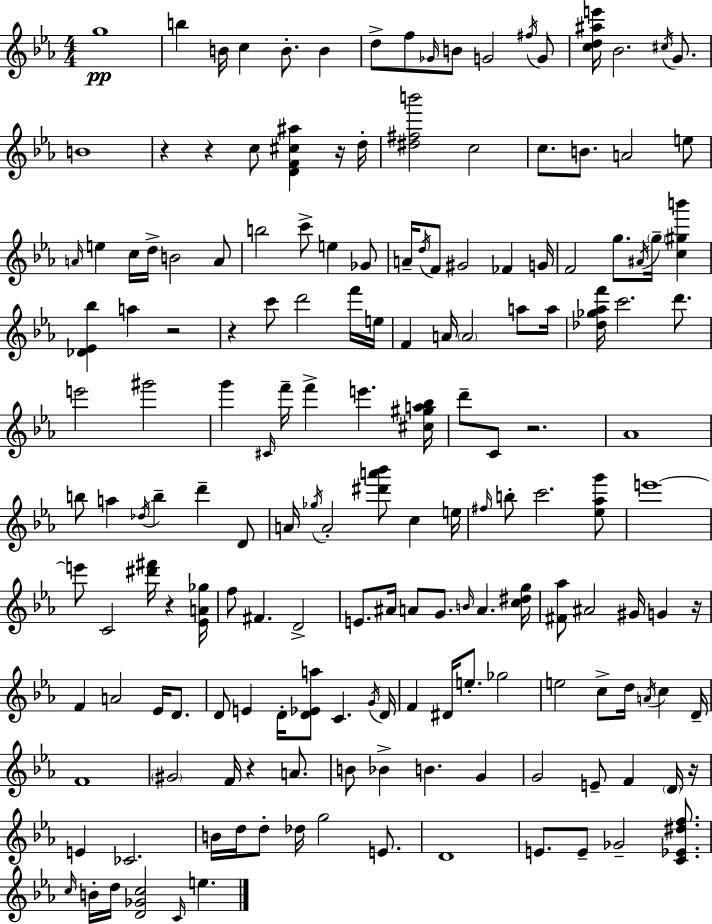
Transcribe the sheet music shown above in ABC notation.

X:1
T:
M:4/4
L:1/8
K:Eb
!pp!g8 | =b2 =B/2 c2 .=B3/2 =B2 | !accent!d f {_G/2} =B =G4 {/^f/2} =G | [cd^a=e']/2 B6 {/^c/2} G3/2 |
=B8 | z2 z2 c [DF^c^a]2 z/2 .d/2 | [^d^f=b']4 c4 | c3/2 =B3/2 =A4 =e |
{=A/2} =e2 c/2 !accent!d/2 =B4 =A | =b4 !accent!c' =e2 _G | !tenuto!=A/2 {/d/2} F ^G4 _F2 =G/2 | F4 g3/2 {/^A/2} !tenuto!g/2 [c^g=b']2 |
[_DEb]2 =a2 z4 | z2 c' d'4 f'/2 =e/2 | F2 =A/2 =A4 =a =a/2 | [_d_gaf']/2 c'6 =d'3/2 |
=e'4 ^g'4 | g'2 {^C/2} !tenuto!f'/2 !accent!f'2 =e'3 [^c^g=ab]/2 | !tenuto!d' C z6 | A8 |
=b =a2 {/_d/2} !tenuto!=b2 !tenuto!=d'2 =D | =A/2 {/_g/2} .=A4 [^d'=a'b'] c2 =e/2 | {^f/2} .=b c'6 [eag'] | =e'8- |
=e' C4 [^d'^f']/2 z2 [_E=A_g]/2 | f ^F3 !accent!D4 | =E3/2 ^A/2 =A G3/2 {=B/2} =A3 [c^dg]/2 | [^Fa] ^A4 ^G/2 =G2 z/2 |
F2 =A4 E/2 D3/2 | D =E2 .D/2 [D_E=a] C3 {/G/2} D/2 | F2 ^D/2 .=e3/2 _g4 | =e4 !accent!c d/2 {/=A/2} c2 !tenuto!D/2 |
F8 | ^G4 F/2 z2 =A3/2 | =B !accent!_B2 =B3 G2 | G4 !tenuto!=E F2 D/2 z/2 |
=E2 _C6 | =B/2 d/2 .d _d/2 g4 =E3/2 | D8 | =E3/2 !tenuto!=E !tenuto!_G4 [C_E^df]3/2 |
{c/2} .=B/2 d/2 [D_Gc]4 {C/2} =e3 |]